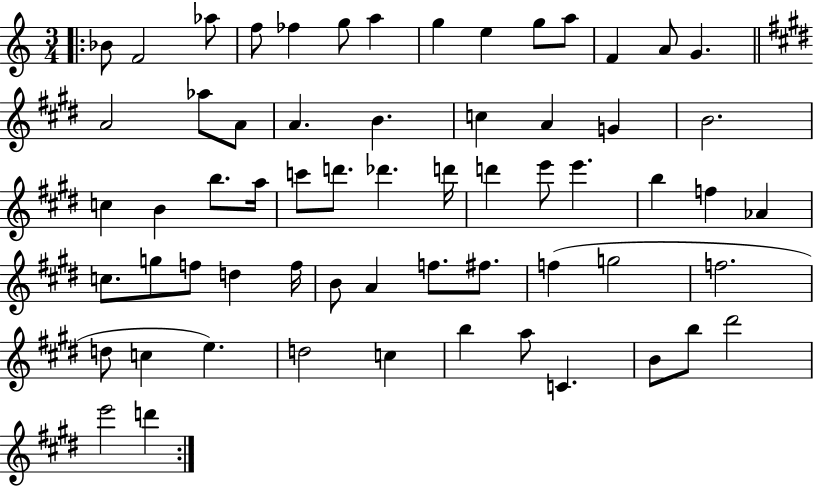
Bb4/e F4/h Ab5/e F5/e Fb5/q G5/e A5/q G5/q E5/q G5/e A5/e F4/q A4/e G4/q. A4/h Ab5/e A4/e A4/q. B4/q. C5/q A4/q G4/q B4/h. C5/q B4/q B5/e. A5/s C6/e D6/e. Db6/q. D6/s D6/q E6/e E6/q. B5/q F5/q Ab4/q C5/e. G5/e F5/e D5/q F5/s B4/e A4/q F5/e. F#5/e. F5/q G5/h F5/h. D5/e C5/q E5/q. D5/h C5/q B5/q A5/e C4/q. B4/e B5/e D#6/h E6/h D6/q